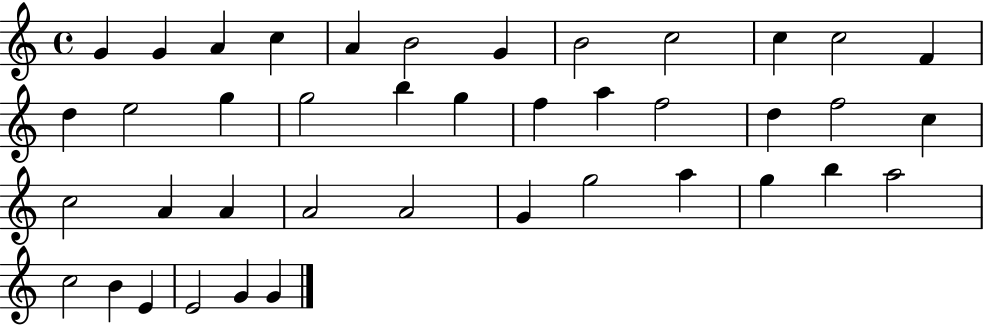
{
  \clef treble
  \time 4/4
  \defaultTimeSignature
  \key c \major
  g'4 g'4 a'4 c''4 | a'4 b'2 g'4 | b'2 c''2 | c''4 c''2 f'4 | \break d''4 e''2 g''4 | g''2 b''4 g''4 | f''4 a''4 f''2 | d''4 f''2 c''4 | \break c''2 a'4 a'4 | a'2 a'2 | g'4 g''2 a''4 | g''4 b''4 a''2 | \break c''2 b'4 e'4 | e'2 g'4 g'4 | \bar "|."
}